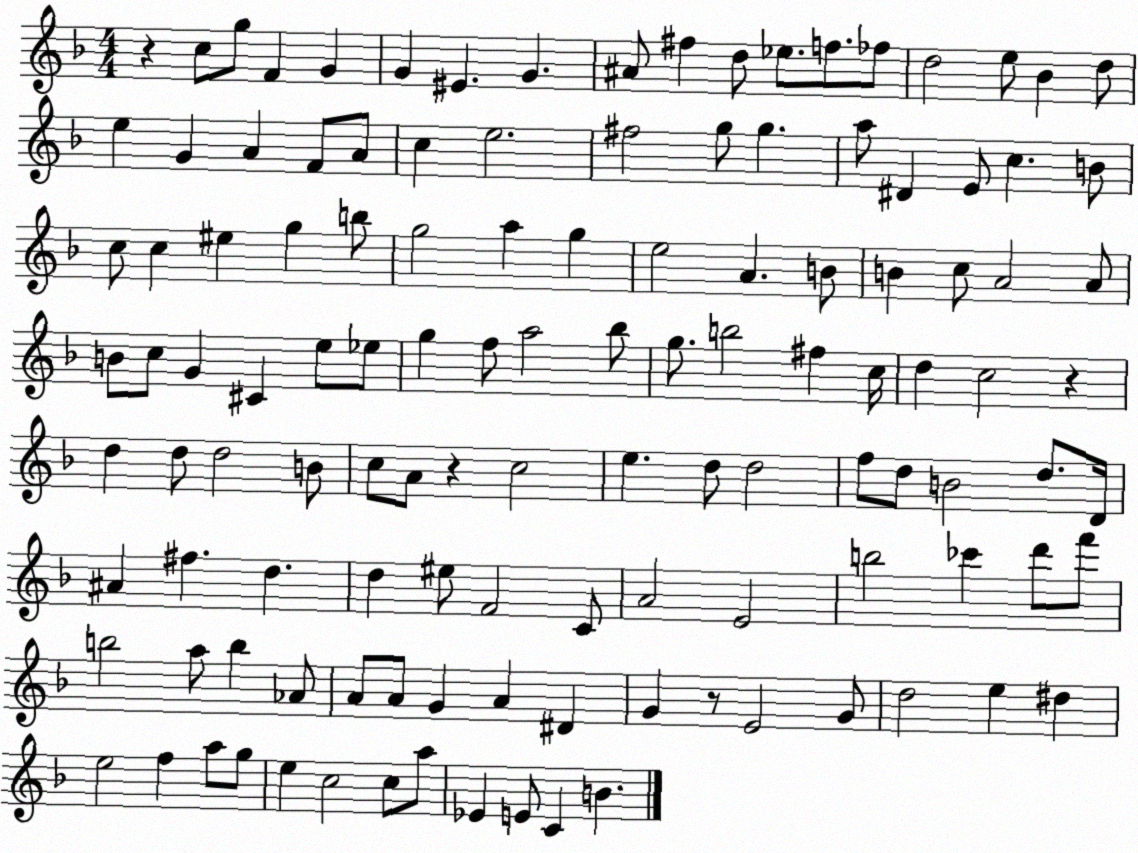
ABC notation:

X:1
T:
M:4/4
L:1/8
K:F
z2 c g F2 G2 | G2 ^E3 G3 | ^A ^f2 d _e3/2 =f3/2 _f | d4 e B2 d |
e2 G2 A2 F A | c2 e6 | ^f4 g g3 | a ^D2 E c3 =B |
c c2 ^e2 g2 =b | g4 a2 g2 | e4 A3 =B | =B2 c A4 A |
=B c G2 ^C2 e _e | g2 f a4 b | g3/2 =b4 ^f2 c/2 | d2 c4 z2 |
d2 d d4 =B | c A z2 c4 | e3 d d4 | f d =B4 d3/2 D/2 |
^A2 ^f3 d3 | d2 ^e F4 C | A4 E4 | =b4 _c'2 d' f' |
=b4 a =b2 _A | A A G2 A2 ^D2 | G2 z E4 G | d4 e2 ^d2 |
e4 f2 a g | e2 c4 c a | _E2 =E C2 =B3 |]